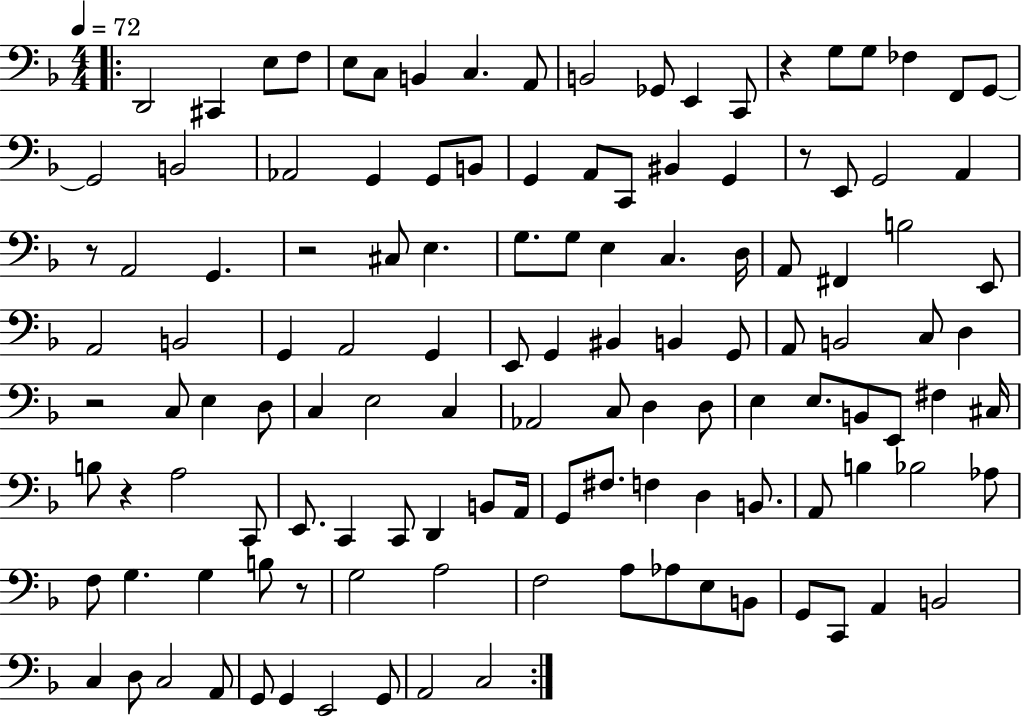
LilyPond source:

{
  \clef bass
  \numericTimeSignature
  \time 4/4
  \key f \major
  \tempo 4 = 72
  \repeat volta 2 { \bar ".|:" d,2 cis,4 e8 f8 | e8 c8 b,4 c4. a,8 | b,2 ges,8 e,4 c,8 | r4 g8 g8 fes4 f,8 g,8~ | \break g,2 b,2 | aes,2 g,4 g,8 b,8 | g,4 a,8 c,8 bis,4 g,4 | r8 e,8 g,2 a,4 | \break r8 a,2 g,4. | r2 cis8 e4. | g8. g8 e4 c4. d16 | a,8 fis,4 b2 e,8 | \break a,2 b,2 | g,4 a,2 g,4 | e,8 g,4 bis,4 b,4 g,8 | a,8 b,2 c8 d4 | \break r2 c8 e4 d8 | c4 e2 c4 | aes,2 c8 d4 d8 | e4 e8. b,8 e,8 fis4 cis16 | \break b8 r4 a2 c,8 | e,8. c,4 c,8 d,4 b,8 a,16 | g,8 fis8. f4 d4 b,8. | a,8 b4 bes2 aes8 | \break f8 g4. g4 b8 r8 | g2 a2 | f2 a8 aes8 e8 b,8 | g,8 c,8 a,4 b,2 | \break c4 d8 c2 a,8 | g,8 g,4 e,2 g,8 | a,2 c2 | }
}